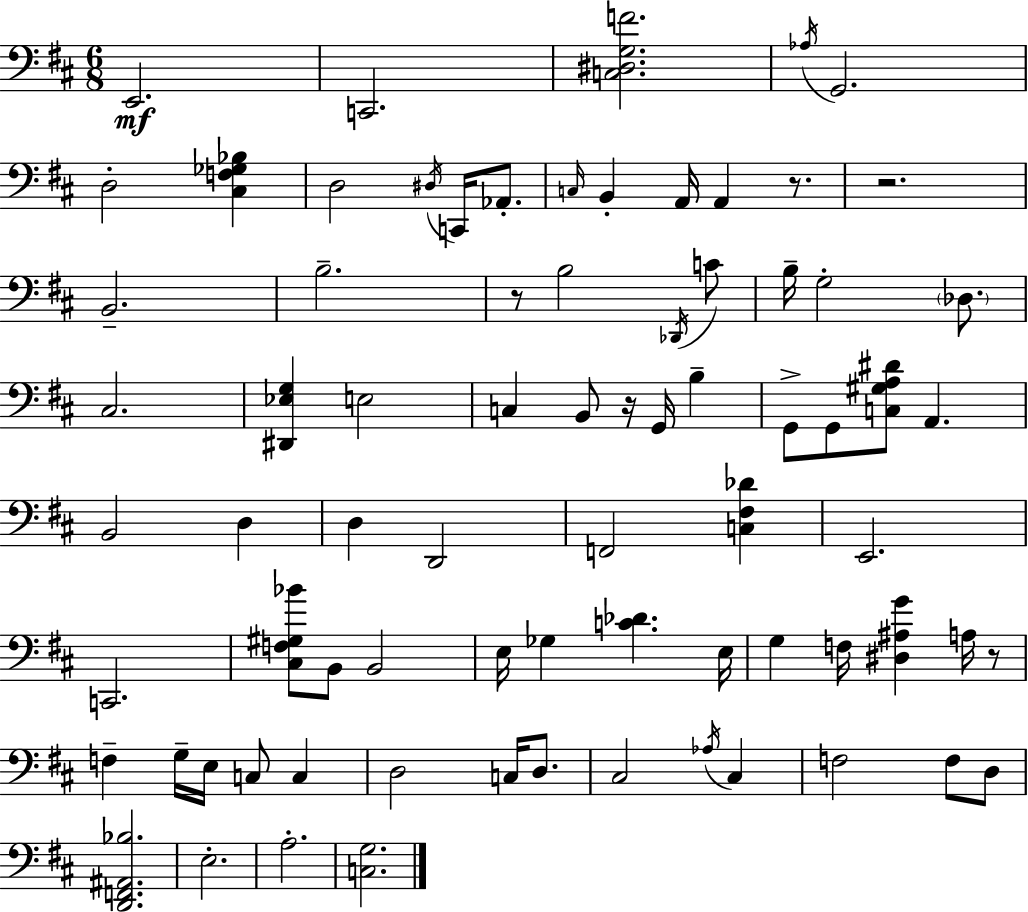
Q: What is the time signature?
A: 6/8